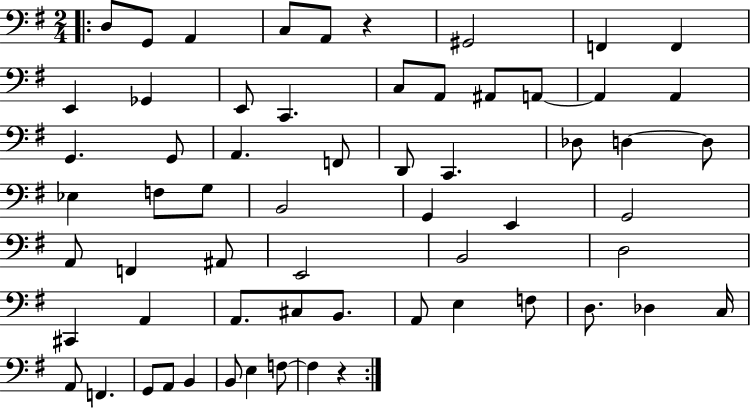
{
  \clef bass
  \numericTimeSignature
  \time 2/4
  \key g \major
  \repeat volta 2 { \bar ".|:" d8 g,8 a,4 | c8 a,8 r4 | gis,2 | f,4 f,4 | \break e,4 ges,4 | e,8 c,4. | c8 a,8 ais,8 a,8~ | a,4 a,4 | \break g,4. g,8 | a,4. f,8 | d,8 c,4. | des8 d4~ d8 | \break ees4 f8 g8 | b,2 | g,4 e,4 | g,2 | \break a,8 f,4 ais,8 | e,2 | b,2 | d2 | \break cis,4 a,4 | a,8. cis8 b,8. | a,8 e4 f8 | d8. des4 c16 | \break a,8 f,4. | g,8 a,8 b,4 | b,8 e4 f8~ | f4 r4 | \break }
}